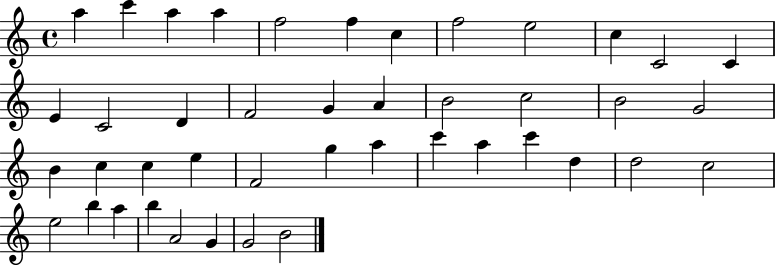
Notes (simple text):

A5/q C6/q A5/q A5/q F5/h F5/q C5/q F5/h E5/h C5/q C4/h C4/q E4/q C4/h D4/q F4/h G4/q A4/q B4/h C5/h B4/h G4/h B4/q C5/q C5/q E5/q F4/h G5/q A5/q C6/q A5/q C6/q D5/q D5/h C5/h E5/h B5/q A5/q B5/q A4/h G4/q G4/h B4/h